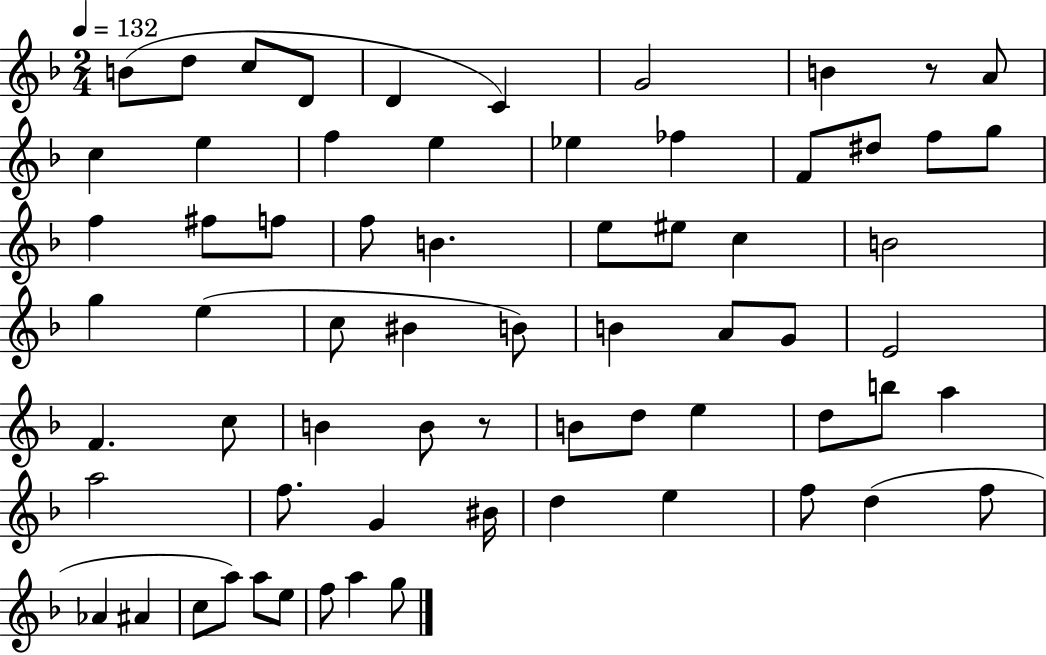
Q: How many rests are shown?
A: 2